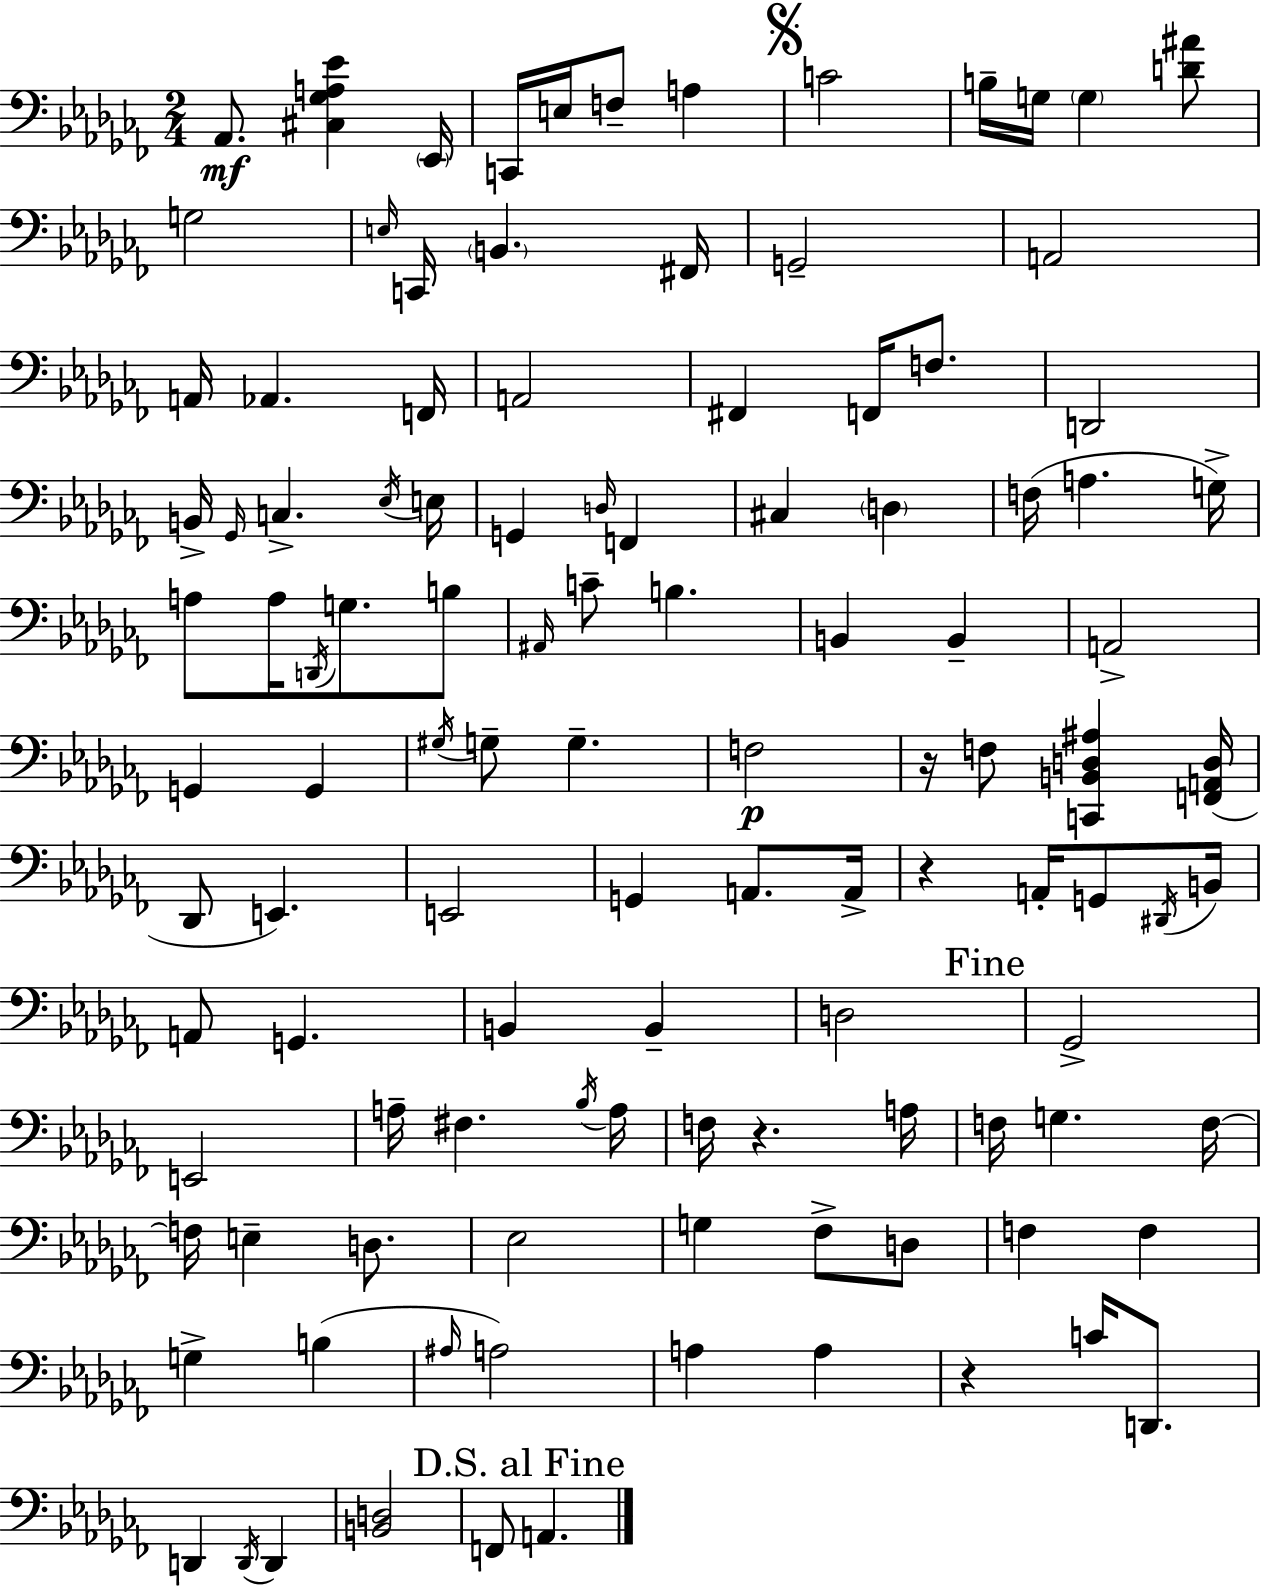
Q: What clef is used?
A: bass